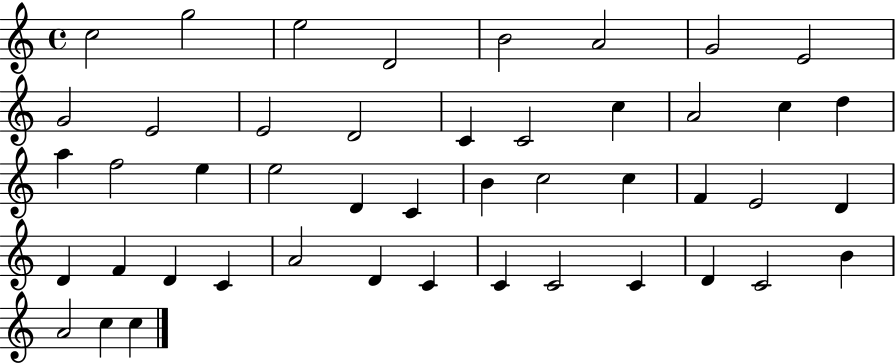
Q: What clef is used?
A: treble